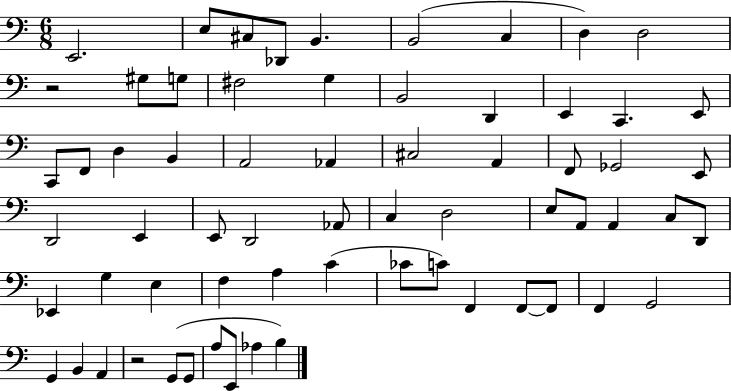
{
  \clef bass
  \numericTimeSignature
  \time 6/8
  \key c \major
  e,2. | e8 cis8 des,8 b,4. | b,2( c4 | d4) d2 | \break r2 gis8 g8 | fis2 g4 | b,2 d,4 | e,4 c,4. e,8 | \break c,8 f,8 d4 b,4 | a,2 aes,4 | cis2 a,4 | f,8 ges,2 e,8 | \break d,2 e,4 | e,8 d,2 aes,8 | c4 d2 | e8 a,8 a,4 c8 d,8 | \break ees,4 g4 e4 | f4 a4 c'4( | ces'8 c'8) f,4 f,8~ f,8 | f,4 g,2 | \break g,4 b,4 a,4 | r2 g,8( g,8 | a8 e,8 aes4 b4) | \bar "|."
}